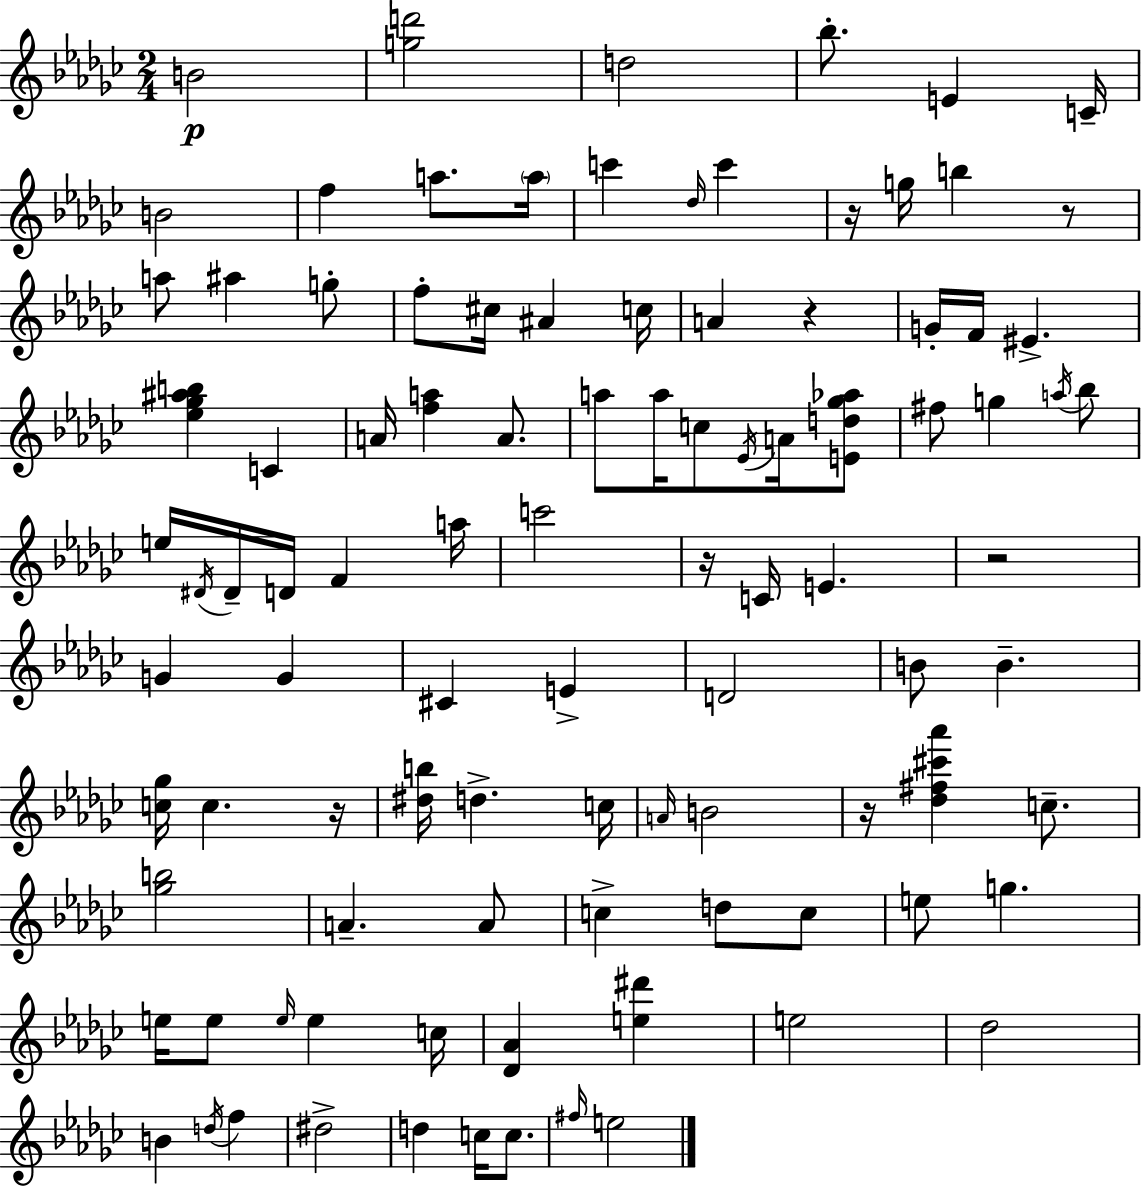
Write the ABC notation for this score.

X:1
T:
M:2/4
L:1/8
K:Ebm
!p!=B4 | [=g=d']4 | =d4 | .b3/2 =E2 !tenuto!=C/2 |
=B4 | f2 =a3/2 =a/2 | =c'2 {d/2} =c'2 | z/2 =g/2 =b2 z |
=a ^a2 .=g | .f ^c/2 ^A2 =c/2 | =A2 z2 | .=G/2 F/2 !accent!^E3 |
[eg^a=b]2 =C2 | =A/2 [f=a]2 =A3/2 | =a =a/2 =c {/E/2} =A/2 [=E=dg_a] | ^f =g2 {/=a/2} b |
=e/2 {/^D/2} !tenuto!^D/2 =D/2 F2 =a/2 | =c'4 | z/2 =C/2 =E3 | z4 |
=G2 =G2 | ^C2 !accent!=E2 | =D4 | =B !tenuto!=B3 |
[=cg]/2 =c3 z/2 | [^d=b]/2 !accent!=d3 =c/2 | {=A/2} =B4 | z/2 [d^f^c'a']2 !tenuto!=c3/2 |
[g=b]4 | !tenuto!=A3 =A | !accent!=c2 =d =c | =e =g3 |
=e/2 =e {=e/2} =e2 =c/2 | [DA]2 [=e^d']2 | =e4 | d4 |
=B2 {/=d/2} f2 | !accent!^d4 | =d2 =c/2 =c3/2 | {^f/2} =e4 |]